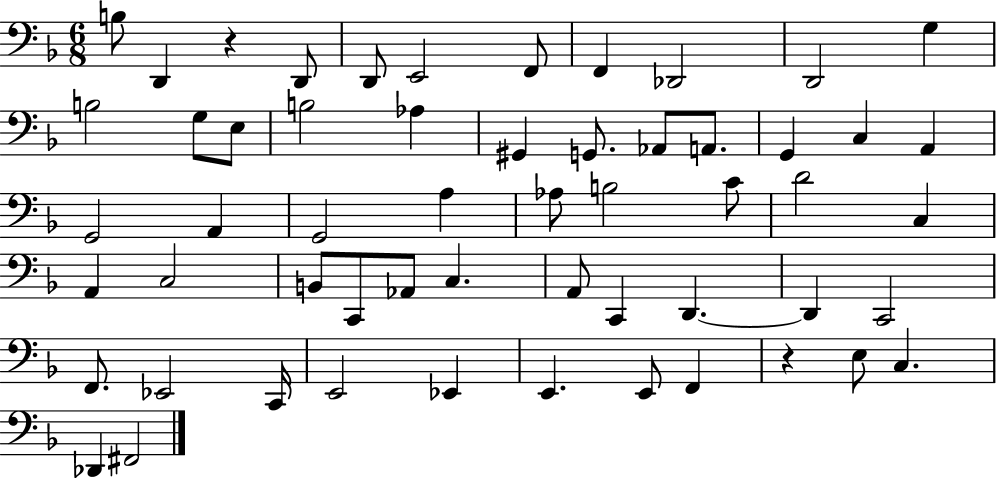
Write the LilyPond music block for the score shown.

{
  \clef bass
  \numericTimeSignature
  \time 6/8
  \key f \major
  b8 d,4 r4 d,8 | d,8 e,2 f,8 | f,4 des,2 | d,2 g4 | \break b2 g8 e8 | b2 aes4 | gis,4 g,8. aes,8 a,8. | g,4 c4 a,4 | \break g,2 a,4 | g,2 a4 | aes8 b2 c'8 | d'2 c4 | \break a,4 c2 | b,8 c,8 aes,8 c4. | a,8 c,4 d,4.~ | d,4 c,2 | \break f,8. ees,2 c,16 | e,2 ees,4 | e,4. e,8 f,4 | r4 e8 c4. | \break des,4 fis,2 | \bar "|."
}